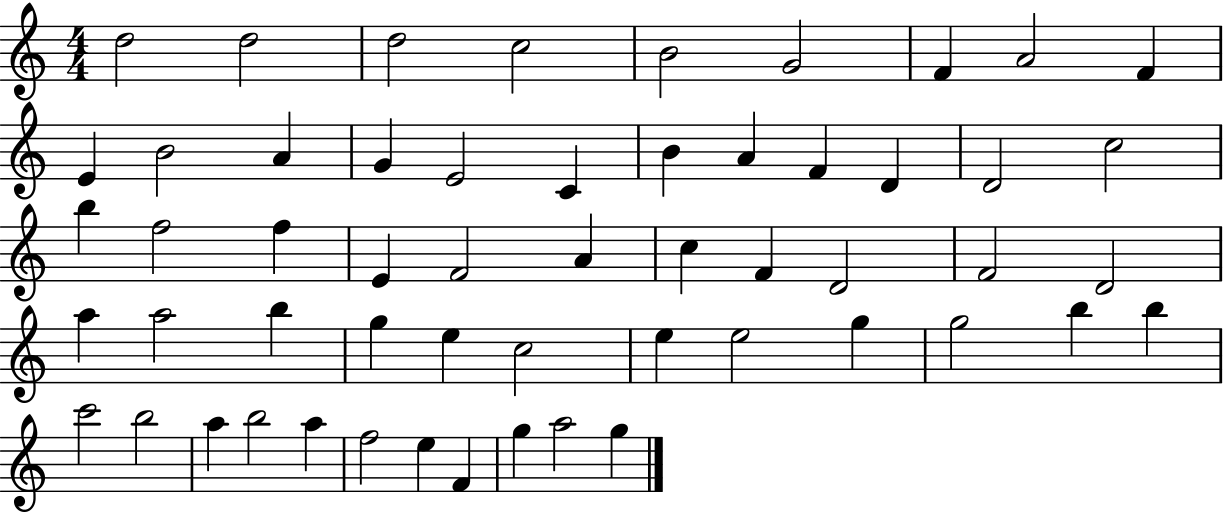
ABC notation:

X:1
T:
M:4/4
L:1/8
K:C
d4 d4 | d4 c4 | B4 G4 | F2 A4 F2 |
E2 B4 A2 | G2 E4 C2 | B2 A2 F2 D2 | D4 c4 |
b2 f4 f2 | E2 F4 A2 | c2 F2 D4 | F4 D4 |
a2 a4 b2 | g2 e2 c4 | e2 e4 g2 | g4 b2 b2 |
c'4 b4 | a2 b4 a2 | f4 e2 F2 | g2 a4 g2 |]